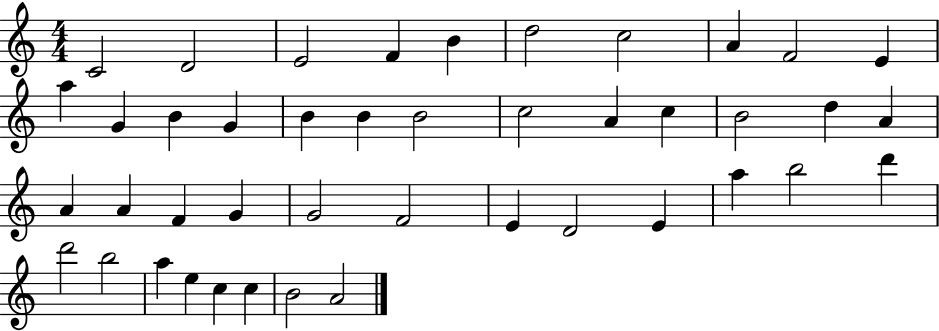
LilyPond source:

{
  \clef treble
  \numericTimeSignature
  \time 4/4
  \key c \major
  c'2 d'2 | e'2 f'4 b'4 | d''2 c''2 | a'4 f'2 e'4 | \break a''4 g'4 b'4 g'4 | b'4 b'4 b'2 | c''2 a'4 c''4 | b'2 d''4 a'4 | \break a'4 a'4 f'4 g'4 | g'2 f'2 | e'4 d'2 e'4 | a''4 b''2 d'''4 | \break d'''2 b''2 | a''4 e''4 c''4 c''4 | b'2 a'2 | \bar "|."
}